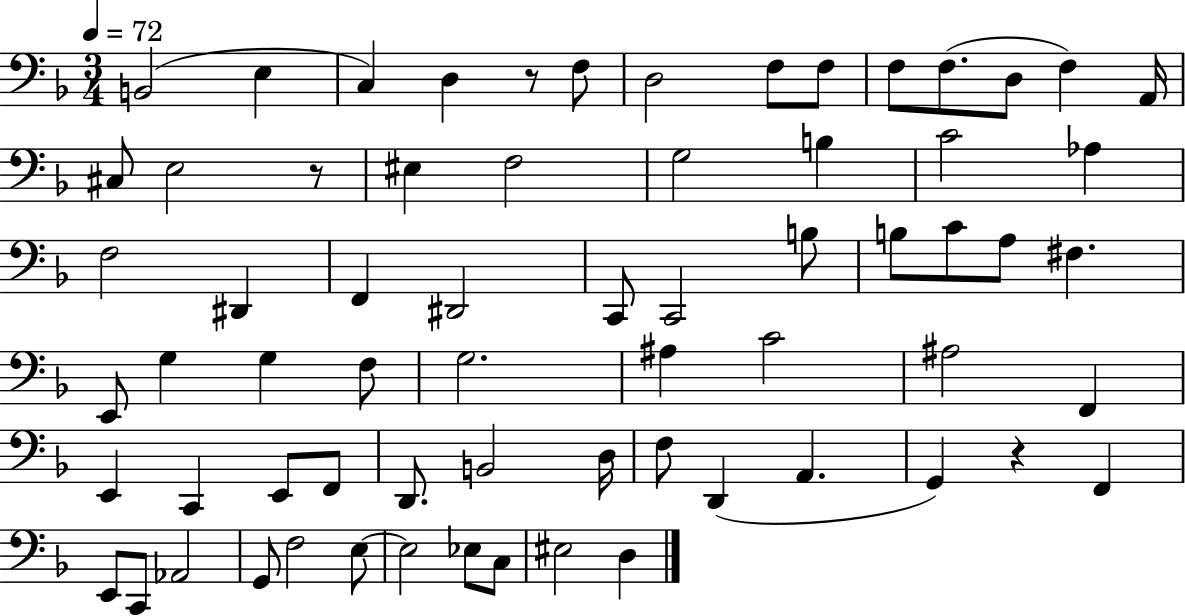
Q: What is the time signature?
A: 3/4